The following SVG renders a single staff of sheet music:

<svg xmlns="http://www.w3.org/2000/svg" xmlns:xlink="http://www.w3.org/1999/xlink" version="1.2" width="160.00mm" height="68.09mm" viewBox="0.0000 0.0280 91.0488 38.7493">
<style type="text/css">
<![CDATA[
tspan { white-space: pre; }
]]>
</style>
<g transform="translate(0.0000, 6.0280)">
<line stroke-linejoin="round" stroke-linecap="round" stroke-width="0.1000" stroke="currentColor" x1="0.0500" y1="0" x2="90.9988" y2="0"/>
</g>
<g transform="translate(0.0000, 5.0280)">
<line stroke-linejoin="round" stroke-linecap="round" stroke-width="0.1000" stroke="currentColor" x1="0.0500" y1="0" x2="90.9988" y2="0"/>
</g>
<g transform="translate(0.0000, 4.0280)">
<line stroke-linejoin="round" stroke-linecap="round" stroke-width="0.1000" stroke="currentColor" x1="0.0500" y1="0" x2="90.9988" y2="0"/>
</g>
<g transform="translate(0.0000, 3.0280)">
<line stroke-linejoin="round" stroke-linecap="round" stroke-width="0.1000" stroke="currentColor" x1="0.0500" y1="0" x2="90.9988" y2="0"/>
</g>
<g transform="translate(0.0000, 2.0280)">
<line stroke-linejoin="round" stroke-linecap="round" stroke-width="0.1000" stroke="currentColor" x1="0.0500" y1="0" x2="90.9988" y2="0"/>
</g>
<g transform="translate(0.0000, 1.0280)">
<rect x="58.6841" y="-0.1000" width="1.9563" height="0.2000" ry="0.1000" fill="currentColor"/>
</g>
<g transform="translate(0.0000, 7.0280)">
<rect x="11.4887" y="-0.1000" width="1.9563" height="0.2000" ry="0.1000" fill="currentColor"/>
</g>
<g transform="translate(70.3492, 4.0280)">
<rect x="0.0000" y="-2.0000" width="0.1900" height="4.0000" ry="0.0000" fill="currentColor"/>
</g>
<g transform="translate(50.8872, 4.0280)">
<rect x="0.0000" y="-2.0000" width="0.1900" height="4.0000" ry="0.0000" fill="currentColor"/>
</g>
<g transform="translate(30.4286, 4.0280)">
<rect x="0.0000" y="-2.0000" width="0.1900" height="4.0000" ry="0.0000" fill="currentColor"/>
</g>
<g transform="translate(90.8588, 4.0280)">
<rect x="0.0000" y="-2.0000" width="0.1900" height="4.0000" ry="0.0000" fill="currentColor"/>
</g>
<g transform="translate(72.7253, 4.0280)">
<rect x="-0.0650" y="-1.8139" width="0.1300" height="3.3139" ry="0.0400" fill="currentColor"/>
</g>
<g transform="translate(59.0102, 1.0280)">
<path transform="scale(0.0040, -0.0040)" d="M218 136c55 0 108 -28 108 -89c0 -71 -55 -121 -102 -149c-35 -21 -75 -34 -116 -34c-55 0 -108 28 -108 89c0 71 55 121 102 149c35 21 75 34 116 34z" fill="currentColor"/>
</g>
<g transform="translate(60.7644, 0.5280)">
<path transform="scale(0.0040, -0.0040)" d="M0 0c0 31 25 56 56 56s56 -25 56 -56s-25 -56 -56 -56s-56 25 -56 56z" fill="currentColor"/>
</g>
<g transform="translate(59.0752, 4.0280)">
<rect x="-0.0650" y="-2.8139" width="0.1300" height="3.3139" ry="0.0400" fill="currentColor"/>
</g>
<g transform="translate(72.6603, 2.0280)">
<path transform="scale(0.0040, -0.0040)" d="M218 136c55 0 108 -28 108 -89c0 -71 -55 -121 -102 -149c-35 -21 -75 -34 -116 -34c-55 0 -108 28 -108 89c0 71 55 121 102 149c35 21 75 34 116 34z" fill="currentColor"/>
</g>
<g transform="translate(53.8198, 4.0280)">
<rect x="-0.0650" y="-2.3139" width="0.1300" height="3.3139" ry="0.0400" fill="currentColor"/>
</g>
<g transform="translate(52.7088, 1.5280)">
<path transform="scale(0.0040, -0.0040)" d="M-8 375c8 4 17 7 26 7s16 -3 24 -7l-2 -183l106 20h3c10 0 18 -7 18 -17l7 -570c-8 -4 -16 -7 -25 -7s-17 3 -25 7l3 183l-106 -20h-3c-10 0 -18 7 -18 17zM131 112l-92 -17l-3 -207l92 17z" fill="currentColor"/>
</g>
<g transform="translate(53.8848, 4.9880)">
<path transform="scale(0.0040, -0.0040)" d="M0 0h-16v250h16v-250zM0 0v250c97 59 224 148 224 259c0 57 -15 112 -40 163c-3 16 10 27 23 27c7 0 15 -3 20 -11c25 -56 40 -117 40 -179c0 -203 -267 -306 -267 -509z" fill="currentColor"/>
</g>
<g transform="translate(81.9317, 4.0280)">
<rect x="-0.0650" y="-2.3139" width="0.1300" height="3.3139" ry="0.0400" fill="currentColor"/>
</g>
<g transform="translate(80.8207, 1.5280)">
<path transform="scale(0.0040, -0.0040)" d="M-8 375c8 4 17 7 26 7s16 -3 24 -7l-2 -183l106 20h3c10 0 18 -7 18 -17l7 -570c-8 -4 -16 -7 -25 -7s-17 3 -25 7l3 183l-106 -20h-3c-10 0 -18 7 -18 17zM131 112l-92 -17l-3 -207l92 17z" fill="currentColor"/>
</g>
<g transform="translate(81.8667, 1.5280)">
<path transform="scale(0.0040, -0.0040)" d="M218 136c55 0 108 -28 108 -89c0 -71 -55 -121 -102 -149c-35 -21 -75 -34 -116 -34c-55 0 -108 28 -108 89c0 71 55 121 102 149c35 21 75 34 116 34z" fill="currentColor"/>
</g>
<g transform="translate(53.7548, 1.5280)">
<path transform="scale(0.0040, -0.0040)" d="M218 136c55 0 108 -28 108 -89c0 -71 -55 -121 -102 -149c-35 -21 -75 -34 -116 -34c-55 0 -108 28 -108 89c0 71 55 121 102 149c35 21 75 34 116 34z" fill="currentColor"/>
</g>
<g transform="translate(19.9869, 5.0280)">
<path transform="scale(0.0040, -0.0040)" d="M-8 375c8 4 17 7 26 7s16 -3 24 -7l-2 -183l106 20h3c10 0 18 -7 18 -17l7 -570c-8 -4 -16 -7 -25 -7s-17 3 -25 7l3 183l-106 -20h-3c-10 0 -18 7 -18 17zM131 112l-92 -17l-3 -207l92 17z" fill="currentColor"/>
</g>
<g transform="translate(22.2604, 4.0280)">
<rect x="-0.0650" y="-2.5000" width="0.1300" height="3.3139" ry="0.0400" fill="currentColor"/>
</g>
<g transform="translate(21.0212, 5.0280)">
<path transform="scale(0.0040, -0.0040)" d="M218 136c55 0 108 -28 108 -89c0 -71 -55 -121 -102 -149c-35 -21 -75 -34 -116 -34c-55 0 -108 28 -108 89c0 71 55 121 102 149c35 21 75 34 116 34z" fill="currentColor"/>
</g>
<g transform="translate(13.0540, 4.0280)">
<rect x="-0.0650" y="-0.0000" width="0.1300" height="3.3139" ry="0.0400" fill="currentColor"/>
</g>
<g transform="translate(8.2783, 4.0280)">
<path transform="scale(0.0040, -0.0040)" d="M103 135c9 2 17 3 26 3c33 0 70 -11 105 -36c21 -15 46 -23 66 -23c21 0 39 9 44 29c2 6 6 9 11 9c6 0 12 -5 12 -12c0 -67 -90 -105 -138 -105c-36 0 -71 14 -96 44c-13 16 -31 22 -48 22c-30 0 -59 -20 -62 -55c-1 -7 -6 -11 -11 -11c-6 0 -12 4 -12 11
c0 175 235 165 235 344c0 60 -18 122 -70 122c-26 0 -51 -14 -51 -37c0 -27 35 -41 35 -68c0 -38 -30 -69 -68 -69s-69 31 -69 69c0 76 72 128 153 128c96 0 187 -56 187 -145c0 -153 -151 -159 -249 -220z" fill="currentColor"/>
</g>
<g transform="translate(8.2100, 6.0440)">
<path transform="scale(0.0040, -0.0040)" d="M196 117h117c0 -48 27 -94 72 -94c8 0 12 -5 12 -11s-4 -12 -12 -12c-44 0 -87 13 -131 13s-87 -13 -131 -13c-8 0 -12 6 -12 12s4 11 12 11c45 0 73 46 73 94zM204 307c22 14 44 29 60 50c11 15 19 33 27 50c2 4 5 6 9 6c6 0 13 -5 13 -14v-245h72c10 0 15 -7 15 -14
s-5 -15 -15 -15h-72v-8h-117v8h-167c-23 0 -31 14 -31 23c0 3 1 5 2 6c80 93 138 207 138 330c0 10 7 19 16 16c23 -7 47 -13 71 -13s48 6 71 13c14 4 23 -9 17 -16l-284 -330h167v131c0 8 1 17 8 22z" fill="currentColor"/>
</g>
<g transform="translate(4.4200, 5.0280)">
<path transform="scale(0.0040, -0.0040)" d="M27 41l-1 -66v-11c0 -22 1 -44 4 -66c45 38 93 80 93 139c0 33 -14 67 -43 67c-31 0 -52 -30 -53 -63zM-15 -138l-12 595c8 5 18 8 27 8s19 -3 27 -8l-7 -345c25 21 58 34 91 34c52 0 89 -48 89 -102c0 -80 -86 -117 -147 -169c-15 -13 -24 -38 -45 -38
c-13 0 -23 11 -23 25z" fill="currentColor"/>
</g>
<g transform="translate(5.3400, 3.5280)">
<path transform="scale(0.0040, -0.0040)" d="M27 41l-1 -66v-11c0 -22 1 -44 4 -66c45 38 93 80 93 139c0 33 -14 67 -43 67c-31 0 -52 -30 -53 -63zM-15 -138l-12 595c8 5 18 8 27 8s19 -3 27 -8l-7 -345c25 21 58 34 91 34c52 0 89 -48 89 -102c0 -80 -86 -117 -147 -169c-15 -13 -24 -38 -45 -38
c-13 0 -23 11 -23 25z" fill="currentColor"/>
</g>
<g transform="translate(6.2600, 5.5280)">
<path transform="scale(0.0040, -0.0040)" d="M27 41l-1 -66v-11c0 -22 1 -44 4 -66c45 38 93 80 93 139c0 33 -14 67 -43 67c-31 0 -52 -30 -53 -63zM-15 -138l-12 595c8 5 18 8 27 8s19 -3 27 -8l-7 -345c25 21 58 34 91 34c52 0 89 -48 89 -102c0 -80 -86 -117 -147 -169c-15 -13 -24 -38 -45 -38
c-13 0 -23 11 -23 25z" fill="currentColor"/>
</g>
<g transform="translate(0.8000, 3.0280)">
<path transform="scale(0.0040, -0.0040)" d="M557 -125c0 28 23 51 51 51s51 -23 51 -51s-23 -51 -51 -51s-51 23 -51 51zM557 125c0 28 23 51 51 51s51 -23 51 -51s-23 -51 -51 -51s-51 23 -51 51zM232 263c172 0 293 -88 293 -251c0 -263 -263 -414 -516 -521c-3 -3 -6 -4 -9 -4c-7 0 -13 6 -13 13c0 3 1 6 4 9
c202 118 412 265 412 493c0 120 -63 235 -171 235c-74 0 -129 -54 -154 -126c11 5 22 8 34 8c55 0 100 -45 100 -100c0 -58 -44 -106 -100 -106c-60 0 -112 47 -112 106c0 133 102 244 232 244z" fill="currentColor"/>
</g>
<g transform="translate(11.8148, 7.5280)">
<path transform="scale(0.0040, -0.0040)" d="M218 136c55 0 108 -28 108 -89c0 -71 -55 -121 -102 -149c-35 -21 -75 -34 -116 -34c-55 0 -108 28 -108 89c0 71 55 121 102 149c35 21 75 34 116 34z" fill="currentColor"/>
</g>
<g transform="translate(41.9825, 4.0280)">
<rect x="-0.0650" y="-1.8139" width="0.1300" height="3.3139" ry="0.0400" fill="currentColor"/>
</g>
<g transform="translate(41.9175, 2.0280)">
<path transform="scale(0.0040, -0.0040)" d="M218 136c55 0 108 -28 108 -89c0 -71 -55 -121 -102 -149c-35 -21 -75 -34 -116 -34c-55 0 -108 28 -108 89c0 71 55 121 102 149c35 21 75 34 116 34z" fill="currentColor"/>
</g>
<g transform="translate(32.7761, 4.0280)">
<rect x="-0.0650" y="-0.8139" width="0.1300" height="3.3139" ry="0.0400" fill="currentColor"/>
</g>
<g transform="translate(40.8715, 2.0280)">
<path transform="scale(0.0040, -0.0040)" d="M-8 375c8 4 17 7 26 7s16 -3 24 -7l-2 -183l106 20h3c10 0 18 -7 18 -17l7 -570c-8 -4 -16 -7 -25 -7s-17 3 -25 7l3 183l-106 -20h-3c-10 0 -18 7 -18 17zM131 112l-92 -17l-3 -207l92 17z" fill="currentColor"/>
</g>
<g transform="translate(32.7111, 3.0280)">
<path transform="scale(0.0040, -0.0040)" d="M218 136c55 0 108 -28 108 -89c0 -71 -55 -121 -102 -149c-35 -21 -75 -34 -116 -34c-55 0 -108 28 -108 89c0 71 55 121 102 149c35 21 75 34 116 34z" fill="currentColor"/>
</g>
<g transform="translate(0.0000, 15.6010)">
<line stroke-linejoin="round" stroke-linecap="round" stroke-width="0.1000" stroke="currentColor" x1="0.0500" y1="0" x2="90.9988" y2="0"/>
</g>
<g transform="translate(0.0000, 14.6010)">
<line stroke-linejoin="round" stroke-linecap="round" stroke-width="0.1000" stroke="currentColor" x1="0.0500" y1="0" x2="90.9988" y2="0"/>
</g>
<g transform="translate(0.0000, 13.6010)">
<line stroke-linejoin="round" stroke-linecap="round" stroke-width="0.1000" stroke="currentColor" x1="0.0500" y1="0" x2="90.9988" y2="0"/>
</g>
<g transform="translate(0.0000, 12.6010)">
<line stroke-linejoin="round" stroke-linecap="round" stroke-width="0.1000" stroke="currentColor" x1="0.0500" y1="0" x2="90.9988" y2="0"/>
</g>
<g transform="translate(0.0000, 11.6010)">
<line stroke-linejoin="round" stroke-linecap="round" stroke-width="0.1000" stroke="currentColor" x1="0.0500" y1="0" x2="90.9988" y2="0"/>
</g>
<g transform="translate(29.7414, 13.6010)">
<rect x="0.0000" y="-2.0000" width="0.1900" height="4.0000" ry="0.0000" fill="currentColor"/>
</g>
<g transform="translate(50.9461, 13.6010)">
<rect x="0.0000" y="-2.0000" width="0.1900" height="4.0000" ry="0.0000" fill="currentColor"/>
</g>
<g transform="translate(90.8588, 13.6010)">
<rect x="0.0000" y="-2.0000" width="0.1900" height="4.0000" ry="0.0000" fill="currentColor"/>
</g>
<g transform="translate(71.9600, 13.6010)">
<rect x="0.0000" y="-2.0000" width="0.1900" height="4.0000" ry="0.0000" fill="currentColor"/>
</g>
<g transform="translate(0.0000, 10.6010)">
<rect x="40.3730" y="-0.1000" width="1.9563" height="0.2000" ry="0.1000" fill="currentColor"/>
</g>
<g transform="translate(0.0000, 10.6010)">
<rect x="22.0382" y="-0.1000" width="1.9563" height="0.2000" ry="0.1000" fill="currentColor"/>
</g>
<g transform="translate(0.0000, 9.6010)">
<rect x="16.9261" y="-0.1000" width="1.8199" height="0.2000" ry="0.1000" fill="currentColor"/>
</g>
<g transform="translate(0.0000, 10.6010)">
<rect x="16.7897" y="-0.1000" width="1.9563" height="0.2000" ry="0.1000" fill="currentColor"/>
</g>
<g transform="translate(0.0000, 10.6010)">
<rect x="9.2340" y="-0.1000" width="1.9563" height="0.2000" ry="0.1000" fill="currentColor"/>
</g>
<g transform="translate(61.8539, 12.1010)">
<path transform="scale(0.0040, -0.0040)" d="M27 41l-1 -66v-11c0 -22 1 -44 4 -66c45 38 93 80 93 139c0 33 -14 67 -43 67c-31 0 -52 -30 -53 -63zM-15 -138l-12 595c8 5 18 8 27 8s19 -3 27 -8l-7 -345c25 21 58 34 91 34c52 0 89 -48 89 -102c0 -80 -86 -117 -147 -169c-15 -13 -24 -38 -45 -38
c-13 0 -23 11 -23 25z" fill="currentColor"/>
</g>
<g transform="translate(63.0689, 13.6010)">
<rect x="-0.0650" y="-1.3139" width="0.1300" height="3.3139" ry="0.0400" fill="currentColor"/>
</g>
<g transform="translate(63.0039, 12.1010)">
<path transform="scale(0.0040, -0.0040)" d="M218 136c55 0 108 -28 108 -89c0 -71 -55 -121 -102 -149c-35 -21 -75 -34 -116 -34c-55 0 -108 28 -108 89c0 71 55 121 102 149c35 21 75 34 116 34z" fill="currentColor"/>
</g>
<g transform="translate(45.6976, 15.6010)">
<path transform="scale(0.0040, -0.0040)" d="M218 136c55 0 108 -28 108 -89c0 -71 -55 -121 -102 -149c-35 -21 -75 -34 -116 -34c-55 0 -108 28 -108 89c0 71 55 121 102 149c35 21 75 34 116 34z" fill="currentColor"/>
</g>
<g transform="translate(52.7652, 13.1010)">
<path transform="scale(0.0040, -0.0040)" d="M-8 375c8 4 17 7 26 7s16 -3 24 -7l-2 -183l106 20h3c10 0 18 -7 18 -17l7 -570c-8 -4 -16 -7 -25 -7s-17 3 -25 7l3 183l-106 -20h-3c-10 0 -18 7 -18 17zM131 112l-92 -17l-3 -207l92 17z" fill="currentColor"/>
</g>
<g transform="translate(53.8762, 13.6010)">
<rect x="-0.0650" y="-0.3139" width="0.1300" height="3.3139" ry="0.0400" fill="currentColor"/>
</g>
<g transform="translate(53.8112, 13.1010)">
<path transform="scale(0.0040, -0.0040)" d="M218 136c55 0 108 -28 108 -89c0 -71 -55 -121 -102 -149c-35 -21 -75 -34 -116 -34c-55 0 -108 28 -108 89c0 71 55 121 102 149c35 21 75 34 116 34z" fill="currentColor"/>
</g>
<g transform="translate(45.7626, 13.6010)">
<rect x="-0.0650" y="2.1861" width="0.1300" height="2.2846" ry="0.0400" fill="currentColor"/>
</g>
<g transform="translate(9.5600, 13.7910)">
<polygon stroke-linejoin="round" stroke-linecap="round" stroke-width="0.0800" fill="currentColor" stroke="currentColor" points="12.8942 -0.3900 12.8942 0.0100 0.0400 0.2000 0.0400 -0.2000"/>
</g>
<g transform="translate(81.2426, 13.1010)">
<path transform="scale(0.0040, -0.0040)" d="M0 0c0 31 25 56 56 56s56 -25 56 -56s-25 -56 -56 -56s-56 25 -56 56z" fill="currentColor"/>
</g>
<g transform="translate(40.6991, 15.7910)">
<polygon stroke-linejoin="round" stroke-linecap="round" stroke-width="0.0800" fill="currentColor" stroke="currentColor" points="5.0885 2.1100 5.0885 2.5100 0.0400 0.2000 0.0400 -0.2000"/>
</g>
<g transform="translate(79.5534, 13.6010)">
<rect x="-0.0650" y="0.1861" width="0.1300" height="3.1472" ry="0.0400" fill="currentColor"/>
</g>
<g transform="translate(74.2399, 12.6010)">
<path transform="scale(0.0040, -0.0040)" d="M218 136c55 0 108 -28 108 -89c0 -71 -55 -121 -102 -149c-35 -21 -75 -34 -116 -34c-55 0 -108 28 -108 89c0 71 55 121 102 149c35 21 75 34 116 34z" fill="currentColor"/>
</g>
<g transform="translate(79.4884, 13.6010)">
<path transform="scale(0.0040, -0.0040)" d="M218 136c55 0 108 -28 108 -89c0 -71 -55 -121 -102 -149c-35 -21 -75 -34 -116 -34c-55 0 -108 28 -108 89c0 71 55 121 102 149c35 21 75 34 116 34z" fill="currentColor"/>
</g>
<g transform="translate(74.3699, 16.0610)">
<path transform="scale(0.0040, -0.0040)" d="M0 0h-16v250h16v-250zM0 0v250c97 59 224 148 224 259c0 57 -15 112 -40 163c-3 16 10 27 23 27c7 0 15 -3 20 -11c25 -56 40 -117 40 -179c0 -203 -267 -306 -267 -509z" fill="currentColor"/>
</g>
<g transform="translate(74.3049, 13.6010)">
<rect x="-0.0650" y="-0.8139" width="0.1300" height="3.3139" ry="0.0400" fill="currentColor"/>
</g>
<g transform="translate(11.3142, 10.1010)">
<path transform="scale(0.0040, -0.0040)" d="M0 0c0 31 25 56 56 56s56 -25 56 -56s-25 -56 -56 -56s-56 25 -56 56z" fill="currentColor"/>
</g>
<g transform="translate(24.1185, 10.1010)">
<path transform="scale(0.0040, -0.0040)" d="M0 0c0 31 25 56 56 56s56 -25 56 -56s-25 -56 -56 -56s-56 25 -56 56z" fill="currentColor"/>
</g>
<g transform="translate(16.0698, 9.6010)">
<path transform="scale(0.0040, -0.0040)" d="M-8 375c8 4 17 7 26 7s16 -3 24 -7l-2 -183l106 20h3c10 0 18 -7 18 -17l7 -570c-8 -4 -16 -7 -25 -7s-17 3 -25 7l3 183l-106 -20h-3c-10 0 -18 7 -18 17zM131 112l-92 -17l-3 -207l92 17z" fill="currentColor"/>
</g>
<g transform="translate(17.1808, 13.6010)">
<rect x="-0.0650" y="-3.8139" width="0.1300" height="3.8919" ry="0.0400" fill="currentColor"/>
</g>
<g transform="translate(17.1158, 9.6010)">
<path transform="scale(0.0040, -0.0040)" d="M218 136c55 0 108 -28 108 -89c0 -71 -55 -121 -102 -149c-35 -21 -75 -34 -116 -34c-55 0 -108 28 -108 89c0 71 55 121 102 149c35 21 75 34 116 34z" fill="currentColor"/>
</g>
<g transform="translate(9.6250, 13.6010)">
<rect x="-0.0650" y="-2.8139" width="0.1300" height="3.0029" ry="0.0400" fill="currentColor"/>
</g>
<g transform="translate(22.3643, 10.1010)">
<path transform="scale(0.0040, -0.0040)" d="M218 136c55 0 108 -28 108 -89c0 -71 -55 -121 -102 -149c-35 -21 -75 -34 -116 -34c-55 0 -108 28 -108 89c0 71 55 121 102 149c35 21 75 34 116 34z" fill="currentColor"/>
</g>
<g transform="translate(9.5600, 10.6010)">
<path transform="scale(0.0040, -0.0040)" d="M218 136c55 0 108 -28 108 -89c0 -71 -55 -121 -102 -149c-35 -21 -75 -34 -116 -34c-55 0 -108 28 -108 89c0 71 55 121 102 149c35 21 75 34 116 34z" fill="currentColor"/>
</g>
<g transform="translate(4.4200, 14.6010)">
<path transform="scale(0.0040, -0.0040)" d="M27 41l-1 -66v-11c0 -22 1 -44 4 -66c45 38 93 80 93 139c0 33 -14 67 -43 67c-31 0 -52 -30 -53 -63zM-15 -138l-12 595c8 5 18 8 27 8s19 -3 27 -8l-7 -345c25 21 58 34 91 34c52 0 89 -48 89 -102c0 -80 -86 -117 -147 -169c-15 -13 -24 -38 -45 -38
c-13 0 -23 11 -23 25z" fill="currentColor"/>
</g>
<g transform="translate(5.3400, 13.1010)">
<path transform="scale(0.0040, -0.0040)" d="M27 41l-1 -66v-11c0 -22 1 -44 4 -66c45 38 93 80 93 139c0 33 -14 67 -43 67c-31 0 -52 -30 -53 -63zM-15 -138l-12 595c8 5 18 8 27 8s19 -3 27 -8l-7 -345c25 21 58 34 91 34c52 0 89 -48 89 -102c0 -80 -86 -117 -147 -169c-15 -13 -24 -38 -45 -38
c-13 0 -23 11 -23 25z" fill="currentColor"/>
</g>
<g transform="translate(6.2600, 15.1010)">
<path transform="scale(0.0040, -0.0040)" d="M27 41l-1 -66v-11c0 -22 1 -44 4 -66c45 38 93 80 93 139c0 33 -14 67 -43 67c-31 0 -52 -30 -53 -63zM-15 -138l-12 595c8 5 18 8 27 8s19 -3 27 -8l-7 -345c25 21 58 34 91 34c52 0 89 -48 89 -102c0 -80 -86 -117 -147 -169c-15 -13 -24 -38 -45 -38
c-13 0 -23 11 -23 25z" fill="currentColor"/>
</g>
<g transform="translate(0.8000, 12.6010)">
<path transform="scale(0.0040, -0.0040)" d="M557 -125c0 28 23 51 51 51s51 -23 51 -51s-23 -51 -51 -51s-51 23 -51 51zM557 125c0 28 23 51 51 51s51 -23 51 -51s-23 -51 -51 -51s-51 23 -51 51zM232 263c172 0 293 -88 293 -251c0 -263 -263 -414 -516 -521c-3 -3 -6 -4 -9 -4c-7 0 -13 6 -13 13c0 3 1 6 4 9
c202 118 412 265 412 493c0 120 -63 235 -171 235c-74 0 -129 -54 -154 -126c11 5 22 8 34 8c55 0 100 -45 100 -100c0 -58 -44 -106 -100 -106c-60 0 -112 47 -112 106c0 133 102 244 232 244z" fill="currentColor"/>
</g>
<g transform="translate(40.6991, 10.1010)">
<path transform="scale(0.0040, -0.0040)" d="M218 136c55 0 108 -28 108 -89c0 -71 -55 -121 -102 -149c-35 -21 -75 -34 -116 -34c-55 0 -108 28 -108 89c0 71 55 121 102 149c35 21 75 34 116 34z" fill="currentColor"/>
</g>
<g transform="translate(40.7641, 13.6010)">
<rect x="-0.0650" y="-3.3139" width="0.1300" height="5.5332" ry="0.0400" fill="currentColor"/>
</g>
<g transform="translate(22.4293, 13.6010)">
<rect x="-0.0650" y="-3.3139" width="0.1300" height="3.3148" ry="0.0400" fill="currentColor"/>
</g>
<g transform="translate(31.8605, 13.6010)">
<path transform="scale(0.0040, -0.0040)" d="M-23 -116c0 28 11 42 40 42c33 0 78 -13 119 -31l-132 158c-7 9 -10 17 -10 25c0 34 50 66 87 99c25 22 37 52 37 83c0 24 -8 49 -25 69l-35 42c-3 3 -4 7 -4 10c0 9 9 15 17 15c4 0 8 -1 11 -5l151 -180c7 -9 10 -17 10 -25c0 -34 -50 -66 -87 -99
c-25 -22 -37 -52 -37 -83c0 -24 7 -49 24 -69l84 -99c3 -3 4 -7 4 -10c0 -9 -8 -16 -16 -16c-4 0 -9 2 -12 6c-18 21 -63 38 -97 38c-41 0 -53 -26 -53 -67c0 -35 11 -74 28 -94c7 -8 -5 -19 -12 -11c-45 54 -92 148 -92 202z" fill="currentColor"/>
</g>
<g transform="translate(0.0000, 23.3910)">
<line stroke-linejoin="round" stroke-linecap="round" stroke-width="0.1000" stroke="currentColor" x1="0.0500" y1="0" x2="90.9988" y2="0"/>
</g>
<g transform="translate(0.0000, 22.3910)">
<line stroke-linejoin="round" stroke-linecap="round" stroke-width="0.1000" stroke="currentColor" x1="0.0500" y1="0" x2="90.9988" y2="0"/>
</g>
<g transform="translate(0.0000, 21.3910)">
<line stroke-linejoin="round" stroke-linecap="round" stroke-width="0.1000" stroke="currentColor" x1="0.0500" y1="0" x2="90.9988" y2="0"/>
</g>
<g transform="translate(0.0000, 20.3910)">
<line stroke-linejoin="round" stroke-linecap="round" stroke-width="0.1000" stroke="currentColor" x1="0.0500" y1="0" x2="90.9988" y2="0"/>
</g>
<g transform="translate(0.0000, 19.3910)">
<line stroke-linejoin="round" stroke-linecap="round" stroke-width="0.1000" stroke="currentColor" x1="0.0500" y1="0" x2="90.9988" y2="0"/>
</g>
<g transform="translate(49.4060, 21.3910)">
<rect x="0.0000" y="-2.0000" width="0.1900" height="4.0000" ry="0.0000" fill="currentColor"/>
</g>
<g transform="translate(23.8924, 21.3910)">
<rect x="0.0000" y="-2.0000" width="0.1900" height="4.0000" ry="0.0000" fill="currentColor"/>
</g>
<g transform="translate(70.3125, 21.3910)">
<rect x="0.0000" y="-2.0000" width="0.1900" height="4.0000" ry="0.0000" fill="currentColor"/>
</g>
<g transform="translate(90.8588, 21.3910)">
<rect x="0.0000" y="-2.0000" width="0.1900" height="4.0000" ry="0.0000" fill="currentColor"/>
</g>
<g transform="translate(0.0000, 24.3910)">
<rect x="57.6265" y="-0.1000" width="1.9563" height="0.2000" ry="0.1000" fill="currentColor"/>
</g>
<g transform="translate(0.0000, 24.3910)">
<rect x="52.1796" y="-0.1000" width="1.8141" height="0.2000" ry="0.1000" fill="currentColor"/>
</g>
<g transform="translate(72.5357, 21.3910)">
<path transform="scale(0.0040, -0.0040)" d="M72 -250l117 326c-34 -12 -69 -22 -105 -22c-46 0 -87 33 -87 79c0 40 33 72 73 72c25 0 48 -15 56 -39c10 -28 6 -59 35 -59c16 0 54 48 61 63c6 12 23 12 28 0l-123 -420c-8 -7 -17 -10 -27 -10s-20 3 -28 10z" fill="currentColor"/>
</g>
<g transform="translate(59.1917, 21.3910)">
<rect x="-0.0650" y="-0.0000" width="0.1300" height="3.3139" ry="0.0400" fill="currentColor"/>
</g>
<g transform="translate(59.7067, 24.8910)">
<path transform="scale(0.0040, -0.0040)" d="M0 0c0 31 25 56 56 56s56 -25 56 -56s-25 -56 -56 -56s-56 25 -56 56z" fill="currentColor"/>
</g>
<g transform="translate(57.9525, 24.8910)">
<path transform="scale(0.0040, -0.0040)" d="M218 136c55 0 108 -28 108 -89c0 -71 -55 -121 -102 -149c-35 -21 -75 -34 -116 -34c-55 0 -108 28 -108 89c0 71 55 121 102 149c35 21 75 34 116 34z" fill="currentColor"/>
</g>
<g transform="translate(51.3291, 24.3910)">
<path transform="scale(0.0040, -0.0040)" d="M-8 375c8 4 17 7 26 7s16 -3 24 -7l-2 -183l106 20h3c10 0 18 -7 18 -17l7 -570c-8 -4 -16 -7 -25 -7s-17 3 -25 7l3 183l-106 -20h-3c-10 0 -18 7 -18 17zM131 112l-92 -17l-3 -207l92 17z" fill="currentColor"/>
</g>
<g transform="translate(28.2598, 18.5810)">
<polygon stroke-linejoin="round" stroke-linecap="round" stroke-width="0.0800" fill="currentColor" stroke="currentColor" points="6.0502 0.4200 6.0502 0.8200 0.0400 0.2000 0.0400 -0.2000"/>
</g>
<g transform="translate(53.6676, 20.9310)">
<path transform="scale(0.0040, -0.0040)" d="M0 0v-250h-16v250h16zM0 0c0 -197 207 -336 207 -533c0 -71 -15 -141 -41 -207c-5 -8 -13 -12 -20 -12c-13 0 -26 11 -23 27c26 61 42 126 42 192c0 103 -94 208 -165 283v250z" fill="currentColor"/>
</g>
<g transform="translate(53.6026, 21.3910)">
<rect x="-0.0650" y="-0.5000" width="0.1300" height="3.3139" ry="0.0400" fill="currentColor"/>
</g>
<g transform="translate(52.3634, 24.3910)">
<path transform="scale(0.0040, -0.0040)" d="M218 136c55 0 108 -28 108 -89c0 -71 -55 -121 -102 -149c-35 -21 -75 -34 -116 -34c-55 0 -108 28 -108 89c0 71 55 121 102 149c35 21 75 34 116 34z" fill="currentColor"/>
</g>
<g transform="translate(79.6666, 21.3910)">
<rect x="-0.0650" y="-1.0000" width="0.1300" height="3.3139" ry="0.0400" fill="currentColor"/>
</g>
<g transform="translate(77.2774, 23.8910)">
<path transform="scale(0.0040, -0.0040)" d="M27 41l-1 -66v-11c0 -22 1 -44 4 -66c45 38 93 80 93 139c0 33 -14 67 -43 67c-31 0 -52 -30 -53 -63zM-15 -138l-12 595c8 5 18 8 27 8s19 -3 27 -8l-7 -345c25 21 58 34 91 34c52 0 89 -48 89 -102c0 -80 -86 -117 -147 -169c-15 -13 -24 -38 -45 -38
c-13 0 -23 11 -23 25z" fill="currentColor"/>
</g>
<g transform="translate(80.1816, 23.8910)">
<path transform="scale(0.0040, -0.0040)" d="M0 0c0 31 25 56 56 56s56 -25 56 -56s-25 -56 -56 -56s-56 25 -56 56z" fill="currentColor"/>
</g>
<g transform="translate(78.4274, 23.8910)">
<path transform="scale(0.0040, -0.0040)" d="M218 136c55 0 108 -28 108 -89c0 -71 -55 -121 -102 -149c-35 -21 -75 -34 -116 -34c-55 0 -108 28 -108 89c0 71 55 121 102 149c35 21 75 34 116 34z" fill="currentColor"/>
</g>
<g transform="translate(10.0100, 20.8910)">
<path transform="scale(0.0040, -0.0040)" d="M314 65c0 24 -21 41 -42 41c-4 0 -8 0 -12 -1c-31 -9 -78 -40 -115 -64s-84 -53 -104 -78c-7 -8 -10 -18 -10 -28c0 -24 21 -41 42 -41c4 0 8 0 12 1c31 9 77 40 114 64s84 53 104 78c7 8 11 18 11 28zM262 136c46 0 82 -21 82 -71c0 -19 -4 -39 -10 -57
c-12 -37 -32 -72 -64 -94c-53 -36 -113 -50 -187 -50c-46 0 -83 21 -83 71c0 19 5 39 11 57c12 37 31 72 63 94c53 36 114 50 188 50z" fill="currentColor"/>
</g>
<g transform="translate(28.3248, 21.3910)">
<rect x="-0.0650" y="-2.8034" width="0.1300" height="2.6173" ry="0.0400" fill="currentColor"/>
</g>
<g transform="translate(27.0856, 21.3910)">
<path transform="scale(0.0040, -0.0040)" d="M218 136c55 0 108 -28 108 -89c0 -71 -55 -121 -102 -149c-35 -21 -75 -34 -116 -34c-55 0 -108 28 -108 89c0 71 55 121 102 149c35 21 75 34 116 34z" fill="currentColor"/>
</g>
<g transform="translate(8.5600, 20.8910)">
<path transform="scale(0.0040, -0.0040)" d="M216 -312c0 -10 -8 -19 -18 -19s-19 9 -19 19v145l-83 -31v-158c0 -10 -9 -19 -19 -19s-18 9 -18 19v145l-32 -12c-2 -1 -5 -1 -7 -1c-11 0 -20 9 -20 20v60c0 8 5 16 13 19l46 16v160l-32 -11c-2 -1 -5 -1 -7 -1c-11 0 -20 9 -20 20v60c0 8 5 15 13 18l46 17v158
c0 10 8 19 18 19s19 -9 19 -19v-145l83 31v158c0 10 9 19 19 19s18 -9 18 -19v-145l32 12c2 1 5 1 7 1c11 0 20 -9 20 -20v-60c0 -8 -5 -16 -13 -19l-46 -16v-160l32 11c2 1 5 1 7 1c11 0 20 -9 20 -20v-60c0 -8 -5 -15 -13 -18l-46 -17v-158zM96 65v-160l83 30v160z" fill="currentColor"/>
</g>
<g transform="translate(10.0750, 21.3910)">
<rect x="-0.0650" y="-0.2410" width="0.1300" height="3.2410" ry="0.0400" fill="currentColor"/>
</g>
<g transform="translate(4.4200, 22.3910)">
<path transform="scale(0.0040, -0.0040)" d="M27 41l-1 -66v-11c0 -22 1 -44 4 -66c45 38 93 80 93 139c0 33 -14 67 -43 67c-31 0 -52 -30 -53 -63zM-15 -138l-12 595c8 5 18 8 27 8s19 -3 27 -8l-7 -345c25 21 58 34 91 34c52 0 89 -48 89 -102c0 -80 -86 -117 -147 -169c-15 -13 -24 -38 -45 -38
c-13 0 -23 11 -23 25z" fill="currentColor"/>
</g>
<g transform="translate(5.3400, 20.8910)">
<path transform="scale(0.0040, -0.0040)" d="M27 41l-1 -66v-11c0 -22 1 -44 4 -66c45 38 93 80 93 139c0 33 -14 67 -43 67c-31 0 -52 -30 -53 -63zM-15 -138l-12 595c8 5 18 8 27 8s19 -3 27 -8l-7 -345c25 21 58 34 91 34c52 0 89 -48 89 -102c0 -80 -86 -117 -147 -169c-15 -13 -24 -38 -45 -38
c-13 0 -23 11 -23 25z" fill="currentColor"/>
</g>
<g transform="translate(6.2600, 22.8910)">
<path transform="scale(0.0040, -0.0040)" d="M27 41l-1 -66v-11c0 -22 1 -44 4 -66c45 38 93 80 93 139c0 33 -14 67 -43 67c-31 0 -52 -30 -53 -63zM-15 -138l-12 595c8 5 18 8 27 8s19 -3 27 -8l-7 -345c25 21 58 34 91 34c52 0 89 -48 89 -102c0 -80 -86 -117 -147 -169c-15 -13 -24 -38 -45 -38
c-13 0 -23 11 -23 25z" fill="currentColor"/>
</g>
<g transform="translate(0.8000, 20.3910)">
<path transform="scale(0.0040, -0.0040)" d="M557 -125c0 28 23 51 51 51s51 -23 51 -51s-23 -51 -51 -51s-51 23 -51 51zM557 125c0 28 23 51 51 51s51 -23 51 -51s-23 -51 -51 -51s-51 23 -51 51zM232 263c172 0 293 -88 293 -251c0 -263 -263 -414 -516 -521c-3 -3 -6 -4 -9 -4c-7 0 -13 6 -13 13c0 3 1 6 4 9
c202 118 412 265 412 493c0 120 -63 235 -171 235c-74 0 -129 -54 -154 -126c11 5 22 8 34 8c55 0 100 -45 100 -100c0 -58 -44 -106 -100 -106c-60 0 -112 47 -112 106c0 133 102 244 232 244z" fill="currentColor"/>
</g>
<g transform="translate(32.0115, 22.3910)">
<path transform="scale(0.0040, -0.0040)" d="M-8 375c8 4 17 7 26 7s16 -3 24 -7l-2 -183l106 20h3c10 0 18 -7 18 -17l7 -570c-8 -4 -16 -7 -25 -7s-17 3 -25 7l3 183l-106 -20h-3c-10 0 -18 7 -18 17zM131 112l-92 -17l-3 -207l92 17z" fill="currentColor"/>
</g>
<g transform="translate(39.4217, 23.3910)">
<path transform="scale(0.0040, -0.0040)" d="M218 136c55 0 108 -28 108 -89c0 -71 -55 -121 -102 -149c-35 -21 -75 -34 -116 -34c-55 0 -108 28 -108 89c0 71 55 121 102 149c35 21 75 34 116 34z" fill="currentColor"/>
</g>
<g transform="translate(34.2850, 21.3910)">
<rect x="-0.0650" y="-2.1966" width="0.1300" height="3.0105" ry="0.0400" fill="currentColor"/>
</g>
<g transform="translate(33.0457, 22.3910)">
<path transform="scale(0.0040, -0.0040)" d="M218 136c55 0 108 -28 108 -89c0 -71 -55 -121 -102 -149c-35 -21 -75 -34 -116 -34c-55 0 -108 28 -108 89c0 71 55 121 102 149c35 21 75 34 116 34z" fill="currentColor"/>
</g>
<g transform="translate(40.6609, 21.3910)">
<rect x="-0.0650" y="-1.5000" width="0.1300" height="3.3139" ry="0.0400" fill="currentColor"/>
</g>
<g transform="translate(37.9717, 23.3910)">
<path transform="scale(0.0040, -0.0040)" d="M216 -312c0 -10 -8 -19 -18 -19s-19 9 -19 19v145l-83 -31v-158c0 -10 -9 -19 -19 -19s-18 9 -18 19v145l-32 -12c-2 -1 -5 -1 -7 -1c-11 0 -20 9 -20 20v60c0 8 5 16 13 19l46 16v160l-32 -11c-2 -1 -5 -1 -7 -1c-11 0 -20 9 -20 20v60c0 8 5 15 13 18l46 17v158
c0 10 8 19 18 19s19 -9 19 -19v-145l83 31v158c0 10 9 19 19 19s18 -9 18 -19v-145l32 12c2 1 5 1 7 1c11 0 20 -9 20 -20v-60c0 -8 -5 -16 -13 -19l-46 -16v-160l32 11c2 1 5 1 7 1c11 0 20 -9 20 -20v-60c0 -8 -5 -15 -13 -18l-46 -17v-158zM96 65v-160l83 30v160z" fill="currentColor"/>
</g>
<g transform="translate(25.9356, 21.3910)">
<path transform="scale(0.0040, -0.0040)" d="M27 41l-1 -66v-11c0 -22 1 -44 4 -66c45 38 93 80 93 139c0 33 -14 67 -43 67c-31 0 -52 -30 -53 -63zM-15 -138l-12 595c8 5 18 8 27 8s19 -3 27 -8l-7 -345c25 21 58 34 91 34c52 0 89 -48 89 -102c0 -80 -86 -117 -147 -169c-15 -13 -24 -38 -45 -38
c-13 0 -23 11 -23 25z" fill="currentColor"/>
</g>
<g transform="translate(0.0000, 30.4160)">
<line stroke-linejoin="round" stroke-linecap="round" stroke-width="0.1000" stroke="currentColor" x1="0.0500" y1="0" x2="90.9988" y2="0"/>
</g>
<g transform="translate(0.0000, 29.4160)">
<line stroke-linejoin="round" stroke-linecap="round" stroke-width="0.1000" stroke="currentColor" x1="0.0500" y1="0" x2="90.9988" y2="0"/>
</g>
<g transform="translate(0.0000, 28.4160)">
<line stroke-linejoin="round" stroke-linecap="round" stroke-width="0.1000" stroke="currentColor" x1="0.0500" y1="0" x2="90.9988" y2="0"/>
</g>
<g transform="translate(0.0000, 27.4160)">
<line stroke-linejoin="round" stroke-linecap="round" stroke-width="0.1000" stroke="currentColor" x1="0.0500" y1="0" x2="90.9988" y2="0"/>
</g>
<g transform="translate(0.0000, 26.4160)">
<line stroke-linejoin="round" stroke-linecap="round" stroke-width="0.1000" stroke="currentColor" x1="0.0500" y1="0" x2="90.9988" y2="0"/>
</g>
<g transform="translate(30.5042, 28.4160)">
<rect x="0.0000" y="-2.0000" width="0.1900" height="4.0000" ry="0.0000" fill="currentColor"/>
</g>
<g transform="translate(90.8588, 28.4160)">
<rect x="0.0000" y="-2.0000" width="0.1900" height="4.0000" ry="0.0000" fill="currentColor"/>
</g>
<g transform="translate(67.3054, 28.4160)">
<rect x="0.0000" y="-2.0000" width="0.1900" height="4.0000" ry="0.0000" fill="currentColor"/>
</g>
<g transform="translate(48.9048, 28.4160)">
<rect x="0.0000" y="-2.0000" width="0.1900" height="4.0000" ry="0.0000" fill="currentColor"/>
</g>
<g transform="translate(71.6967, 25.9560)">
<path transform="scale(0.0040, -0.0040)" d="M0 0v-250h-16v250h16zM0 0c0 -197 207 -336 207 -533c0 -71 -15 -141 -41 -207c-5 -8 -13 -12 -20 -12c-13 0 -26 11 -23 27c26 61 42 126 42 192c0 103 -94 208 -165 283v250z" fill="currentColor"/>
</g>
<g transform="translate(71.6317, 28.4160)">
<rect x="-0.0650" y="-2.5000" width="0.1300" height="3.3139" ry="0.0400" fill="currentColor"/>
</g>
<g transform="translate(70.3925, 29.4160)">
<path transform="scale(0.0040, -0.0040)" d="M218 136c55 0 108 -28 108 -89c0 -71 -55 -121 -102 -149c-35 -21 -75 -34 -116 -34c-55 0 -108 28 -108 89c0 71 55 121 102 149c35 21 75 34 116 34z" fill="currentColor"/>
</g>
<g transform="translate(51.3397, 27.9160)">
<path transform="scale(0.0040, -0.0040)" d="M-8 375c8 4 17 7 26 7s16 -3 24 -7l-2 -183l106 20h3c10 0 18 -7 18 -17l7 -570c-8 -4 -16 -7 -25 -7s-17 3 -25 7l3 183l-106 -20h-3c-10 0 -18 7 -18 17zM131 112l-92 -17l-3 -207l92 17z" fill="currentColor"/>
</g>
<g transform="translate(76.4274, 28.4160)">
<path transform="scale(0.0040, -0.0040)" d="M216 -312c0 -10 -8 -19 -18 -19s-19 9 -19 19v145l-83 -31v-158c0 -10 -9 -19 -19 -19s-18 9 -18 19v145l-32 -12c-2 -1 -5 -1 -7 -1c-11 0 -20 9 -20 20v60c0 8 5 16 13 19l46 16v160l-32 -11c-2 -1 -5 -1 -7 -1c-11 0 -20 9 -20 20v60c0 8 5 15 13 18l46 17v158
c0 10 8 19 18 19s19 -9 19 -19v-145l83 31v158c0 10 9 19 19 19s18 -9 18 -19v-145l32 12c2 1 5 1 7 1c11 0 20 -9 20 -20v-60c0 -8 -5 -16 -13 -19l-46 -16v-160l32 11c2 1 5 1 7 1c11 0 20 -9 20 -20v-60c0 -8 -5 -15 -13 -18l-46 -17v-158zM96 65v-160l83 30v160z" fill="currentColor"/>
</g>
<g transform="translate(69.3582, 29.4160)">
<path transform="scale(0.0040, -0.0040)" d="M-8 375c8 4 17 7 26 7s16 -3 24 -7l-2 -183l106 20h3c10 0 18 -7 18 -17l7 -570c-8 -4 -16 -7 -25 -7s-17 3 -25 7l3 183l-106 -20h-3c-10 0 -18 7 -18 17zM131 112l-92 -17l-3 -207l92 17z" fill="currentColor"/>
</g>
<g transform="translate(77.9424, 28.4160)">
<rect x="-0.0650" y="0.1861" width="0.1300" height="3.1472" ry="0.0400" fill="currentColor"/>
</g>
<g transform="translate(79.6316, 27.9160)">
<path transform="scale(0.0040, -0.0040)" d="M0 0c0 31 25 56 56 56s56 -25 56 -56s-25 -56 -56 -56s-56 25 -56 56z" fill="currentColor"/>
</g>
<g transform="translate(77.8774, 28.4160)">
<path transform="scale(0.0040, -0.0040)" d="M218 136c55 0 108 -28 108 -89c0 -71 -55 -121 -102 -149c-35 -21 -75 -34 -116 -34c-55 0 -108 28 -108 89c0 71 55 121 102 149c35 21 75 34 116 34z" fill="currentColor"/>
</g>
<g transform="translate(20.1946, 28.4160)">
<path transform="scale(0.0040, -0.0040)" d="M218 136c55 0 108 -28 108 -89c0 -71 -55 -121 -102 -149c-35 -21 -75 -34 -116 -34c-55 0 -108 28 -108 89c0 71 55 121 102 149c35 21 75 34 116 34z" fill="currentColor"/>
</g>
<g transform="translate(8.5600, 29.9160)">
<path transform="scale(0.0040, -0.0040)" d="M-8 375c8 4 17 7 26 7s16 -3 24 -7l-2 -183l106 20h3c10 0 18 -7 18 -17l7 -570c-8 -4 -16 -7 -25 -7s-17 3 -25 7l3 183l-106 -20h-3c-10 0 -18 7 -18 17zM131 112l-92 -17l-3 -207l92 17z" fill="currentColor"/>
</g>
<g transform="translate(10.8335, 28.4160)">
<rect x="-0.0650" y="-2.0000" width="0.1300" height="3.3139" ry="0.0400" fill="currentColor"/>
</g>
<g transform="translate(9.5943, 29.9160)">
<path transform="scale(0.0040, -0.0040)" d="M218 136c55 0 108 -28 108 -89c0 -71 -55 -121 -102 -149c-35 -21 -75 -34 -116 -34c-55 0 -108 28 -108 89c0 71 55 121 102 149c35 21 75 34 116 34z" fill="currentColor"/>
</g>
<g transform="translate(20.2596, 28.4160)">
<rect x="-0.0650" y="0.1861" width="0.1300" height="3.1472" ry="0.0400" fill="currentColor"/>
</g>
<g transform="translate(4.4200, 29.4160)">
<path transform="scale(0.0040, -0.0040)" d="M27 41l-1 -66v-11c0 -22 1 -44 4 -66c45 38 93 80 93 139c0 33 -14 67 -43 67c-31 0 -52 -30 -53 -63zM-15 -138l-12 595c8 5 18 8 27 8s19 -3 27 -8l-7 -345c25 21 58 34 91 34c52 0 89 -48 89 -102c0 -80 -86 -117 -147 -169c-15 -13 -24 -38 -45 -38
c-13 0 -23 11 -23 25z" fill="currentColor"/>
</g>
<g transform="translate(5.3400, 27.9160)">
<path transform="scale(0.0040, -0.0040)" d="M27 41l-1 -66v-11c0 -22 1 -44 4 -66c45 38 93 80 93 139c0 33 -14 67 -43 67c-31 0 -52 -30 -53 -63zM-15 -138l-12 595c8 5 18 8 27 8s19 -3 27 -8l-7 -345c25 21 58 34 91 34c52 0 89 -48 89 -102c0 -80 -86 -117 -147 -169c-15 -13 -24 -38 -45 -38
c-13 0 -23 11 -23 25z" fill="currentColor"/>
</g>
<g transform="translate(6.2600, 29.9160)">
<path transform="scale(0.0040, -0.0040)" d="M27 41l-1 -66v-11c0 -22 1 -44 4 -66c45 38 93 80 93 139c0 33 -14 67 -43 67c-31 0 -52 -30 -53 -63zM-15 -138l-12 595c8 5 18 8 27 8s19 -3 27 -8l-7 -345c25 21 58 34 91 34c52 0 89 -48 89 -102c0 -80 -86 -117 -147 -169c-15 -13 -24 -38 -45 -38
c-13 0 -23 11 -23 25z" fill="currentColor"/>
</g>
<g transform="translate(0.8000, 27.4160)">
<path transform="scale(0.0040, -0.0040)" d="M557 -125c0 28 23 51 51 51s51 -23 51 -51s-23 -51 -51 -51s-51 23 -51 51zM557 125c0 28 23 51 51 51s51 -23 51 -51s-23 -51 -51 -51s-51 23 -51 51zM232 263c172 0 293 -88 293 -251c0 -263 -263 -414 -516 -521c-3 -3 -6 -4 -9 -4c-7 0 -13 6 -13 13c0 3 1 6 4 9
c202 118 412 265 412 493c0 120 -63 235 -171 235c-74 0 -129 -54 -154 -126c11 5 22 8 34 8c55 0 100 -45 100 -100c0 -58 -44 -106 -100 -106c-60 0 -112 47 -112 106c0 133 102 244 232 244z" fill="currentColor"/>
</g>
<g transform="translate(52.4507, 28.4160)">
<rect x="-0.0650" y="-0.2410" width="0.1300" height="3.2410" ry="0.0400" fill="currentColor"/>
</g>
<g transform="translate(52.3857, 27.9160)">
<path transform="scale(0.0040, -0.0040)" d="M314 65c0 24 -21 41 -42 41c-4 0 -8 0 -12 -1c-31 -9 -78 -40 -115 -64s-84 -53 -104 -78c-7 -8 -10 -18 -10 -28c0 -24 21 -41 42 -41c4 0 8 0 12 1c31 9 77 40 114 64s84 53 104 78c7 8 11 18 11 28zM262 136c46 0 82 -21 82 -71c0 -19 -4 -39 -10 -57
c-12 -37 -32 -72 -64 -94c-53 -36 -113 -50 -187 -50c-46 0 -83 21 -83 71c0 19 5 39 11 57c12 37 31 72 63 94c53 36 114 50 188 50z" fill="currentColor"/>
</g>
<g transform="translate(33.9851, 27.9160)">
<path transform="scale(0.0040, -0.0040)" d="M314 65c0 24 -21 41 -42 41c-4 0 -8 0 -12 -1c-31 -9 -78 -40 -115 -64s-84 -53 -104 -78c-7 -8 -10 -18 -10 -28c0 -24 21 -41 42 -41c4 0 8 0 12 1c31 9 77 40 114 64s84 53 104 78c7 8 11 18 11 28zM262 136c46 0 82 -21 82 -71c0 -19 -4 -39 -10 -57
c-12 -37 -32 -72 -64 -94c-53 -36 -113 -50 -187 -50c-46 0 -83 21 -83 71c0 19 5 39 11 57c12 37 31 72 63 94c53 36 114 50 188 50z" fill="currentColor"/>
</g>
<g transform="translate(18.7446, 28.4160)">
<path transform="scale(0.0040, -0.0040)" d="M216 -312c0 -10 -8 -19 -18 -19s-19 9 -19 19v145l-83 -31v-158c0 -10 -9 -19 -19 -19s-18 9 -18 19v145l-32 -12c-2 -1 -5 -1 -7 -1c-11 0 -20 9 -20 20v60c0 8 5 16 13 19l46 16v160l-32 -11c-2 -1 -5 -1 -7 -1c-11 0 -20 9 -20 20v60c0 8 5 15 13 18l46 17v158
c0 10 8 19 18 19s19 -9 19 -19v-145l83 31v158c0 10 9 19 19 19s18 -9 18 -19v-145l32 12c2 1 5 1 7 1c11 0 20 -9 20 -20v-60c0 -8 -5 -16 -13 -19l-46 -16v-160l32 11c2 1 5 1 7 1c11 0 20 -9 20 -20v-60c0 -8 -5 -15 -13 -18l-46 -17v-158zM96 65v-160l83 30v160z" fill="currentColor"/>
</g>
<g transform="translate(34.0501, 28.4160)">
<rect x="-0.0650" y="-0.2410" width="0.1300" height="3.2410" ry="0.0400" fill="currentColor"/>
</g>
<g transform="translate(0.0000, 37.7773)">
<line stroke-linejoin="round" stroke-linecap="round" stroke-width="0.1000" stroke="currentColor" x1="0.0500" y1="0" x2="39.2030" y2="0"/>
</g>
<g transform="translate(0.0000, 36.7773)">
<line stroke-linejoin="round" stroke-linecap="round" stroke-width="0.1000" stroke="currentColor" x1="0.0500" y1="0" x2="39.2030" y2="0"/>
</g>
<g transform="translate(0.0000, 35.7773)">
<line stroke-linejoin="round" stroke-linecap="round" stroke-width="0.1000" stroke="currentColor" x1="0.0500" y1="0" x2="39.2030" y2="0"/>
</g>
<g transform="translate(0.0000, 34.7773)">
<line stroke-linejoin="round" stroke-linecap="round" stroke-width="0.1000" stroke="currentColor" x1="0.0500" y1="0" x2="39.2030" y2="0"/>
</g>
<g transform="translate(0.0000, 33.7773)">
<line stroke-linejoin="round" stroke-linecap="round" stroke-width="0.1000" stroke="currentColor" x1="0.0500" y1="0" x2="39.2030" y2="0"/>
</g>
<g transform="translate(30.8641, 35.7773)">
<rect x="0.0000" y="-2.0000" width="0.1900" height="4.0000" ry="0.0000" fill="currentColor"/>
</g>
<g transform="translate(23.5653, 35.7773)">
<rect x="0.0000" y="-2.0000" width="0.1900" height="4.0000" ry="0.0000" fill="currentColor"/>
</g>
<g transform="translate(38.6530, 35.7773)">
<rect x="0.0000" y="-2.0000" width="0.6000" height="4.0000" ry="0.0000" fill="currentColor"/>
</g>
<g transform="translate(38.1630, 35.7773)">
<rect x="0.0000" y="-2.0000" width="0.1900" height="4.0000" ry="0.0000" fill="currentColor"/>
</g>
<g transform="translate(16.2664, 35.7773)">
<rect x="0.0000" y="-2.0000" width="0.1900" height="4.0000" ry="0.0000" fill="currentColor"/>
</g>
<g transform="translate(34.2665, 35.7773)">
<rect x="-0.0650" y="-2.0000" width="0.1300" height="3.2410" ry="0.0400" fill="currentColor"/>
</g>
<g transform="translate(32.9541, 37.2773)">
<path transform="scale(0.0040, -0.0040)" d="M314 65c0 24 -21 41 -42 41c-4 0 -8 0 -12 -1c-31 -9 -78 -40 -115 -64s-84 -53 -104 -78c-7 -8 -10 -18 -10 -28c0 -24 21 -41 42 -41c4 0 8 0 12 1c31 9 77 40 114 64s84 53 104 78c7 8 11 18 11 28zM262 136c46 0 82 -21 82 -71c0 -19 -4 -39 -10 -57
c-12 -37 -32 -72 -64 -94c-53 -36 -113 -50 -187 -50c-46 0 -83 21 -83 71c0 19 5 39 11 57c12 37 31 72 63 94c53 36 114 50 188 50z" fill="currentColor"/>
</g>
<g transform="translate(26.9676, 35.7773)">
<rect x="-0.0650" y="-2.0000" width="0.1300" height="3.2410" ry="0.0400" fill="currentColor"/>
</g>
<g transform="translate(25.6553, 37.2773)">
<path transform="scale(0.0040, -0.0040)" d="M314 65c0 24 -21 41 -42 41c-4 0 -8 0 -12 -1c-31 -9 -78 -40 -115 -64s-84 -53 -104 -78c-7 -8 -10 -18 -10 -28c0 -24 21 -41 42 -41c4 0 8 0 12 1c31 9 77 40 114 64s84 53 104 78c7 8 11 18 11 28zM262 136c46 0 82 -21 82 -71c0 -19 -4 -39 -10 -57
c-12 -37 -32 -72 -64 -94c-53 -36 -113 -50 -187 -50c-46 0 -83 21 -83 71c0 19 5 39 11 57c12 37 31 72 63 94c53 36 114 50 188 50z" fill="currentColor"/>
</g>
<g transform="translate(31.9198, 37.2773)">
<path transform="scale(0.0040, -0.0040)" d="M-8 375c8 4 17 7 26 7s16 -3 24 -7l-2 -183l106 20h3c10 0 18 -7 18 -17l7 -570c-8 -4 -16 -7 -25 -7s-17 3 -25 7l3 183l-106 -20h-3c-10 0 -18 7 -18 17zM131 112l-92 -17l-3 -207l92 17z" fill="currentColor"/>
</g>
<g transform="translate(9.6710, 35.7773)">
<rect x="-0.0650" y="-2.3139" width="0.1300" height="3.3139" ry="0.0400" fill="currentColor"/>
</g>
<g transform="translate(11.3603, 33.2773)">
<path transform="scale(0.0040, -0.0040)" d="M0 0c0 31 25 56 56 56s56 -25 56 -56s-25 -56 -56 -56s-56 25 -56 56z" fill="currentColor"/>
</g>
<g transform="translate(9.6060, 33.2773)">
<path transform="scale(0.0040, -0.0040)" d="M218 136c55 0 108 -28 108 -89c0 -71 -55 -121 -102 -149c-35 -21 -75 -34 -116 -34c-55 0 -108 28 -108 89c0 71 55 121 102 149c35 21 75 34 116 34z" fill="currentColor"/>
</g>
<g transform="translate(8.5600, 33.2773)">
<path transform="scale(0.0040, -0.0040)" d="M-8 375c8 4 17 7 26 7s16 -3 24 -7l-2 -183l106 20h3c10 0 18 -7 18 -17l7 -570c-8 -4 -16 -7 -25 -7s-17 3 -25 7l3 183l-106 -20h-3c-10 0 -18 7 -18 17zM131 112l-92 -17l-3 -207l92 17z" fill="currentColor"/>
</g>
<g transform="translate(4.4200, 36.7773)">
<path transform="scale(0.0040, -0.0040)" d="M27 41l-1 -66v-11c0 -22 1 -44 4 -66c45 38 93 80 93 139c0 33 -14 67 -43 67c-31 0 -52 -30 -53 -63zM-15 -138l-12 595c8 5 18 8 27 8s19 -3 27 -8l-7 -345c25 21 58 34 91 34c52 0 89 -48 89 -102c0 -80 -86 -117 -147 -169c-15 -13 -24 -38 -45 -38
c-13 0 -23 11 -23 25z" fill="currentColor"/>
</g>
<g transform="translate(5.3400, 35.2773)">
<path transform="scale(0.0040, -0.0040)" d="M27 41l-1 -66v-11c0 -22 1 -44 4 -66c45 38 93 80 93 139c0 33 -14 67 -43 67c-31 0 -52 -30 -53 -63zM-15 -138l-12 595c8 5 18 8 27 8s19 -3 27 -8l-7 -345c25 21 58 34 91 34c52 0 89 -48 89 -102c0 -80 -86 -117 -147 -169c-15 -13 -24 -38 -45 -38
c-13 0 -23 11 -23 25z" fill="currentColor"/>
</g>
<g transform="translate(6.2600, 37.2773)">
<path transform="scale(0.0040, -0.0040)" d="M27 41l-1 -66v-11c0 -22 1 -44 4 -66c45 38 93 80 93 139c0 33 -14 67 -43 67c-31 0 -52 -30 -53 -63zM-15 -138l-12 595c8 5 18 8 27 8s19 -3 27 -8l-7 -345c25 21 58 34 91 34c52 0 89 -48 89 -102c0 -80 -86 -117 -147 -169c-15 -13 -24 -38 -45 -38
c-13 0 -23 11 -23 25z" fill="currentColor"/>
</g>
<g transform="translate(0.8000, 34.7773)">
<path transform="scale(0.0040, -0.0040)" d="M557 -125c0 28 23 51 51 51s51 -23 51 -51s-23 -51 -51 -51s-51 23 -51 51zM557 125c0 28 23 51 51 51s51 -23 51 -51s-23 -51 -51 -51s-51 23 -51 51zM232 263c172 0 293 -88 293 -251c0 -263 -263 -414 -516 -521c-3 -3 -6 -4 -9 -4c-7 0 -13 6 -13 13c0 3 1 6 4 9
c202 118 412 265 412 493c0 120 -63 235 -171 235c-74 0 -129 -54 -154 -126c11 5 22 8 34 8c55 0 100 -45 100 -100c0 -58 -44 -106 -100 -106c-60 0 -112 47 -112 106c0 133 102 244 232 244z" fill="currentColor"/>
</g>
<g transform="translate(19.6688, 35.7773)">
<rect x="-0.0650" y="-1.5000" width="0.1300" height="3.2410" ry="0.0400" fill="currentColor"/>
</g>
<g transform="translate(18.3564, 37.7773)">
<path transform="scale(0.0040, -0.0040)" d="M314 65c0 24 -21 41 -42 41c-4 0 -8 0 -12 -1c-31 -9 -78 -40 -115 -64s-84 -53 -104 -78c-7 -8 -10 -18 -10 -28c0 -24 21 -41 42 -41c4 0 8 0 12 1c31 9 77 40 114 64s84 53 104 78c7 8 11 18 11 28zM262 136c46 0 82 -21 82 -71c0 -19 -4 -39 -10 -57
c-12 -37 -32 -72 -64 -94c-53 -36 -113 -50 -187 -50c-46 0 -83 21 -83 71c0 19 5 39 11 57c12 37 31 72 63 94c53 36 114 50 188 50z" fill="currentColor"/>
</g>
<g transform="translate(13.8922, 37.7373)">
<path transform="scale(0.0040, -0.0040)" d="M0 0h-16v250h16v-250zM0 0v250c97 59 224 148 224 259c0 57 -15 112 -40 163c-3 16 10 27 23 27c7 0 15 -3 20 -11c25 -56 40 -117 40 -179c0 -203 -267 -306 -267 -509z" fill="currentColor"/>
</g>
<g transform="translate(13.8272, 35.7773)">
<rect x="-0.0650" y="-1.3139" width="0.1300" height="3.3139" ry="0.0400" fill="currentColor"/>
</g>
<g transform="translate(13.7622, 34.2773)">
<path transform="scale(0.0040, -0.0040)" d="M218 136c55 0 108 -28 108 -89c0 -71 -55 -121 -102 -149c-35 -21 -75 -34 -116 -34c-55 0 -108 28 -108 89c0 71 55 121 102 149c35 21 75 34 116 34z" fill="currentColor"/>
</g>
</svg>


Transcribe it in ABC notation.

X:1
T:
M:2/4
L:1/8
K:Eb clef=bass
D,,2 =B,,2 | F,2 =A,2 | =B, C3 | A,2 =B,2 |
C3/2 =E D3/2 | z2 D G,, | =E,2 _G,2 | F, D,3 |
^E,4 | _D, =B,, ^G,,2 | =E,, D,,3 | z _F,,3 |
=A,,2 ^D,2 | E,4 | =E,4 | =B,, ^D,3 |
=B,3 G, | G,,4 | A,,4 | =A,,4 |]